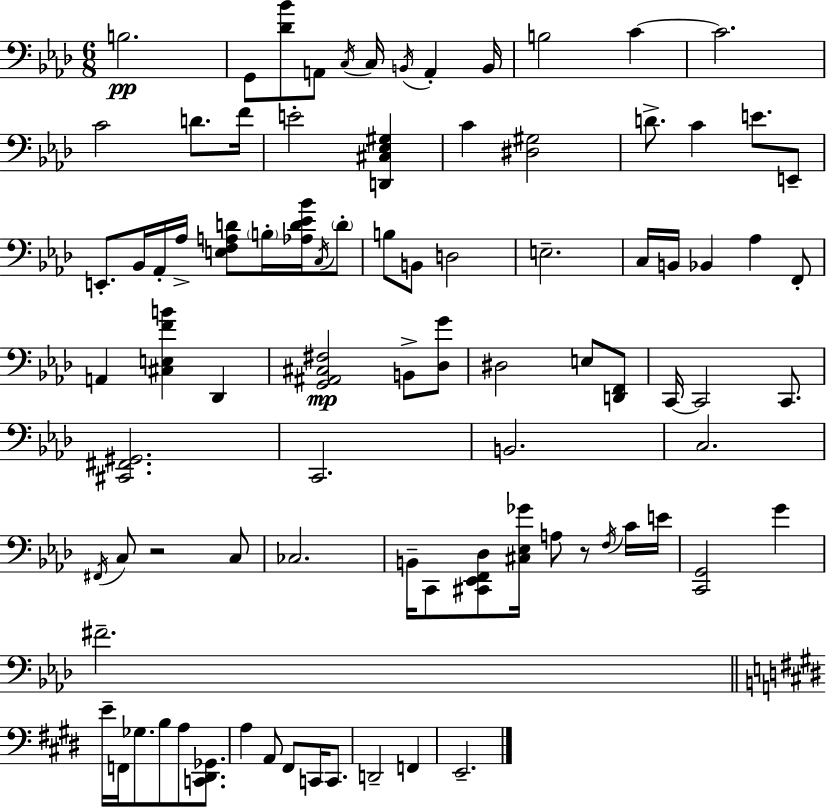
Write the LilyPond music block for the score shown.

{
  \clef bass
  \numericTimeSignature
  \time 6/8
  \key aes \major
  b2.\pp | g,8 <des' bes'>8 a,8 \acciaccatura { c16 } c16 \acciaccatura { b,16 } a,4-. b,16 | b2 c'4~ | c'2. | \break c'2 d'8. f'16 | e'2-. <d, cis ees gis>4 | c'4 <dis gis>2 | d'8.-> c'4 e'8. e,8-- | \break e,8.-. bes,16 aes,16-. aes16-> <e f a d'>8 \parenthesize b16-. <aes d' ees' bes'>16 \acciaccatura { c16 } \parenthesize d'8-. | b8 b,8 d2 | e2.-- | c16 b,16 bes,4 aes4 f,8-. | \break a,4 <cis e f' b'>4 des,4 | <g, ais, cis fis>2\mp b,8-> <des g'>8 | dis2 e8 <d, f,>8 | c,16~ c,2 c,8. | \break <cis, fis, gis,>2. | c,2. | b,2. | c2. | \break \acciaccatura { fis,16 } c8 r2 c8 | ces2. | b,16-- c,8 <cis, ees, f, des>8 <cis ees ges'>16 a8 r8 \acciaccatura { f16 } c'16 e'16 | <c, g,>2 g'4 | \break fis'2.-- | \bar "||" \break \key e \major e'16-- f,16 ges8. b8 a8 <c, dis, ges,>8. | a4 a,8 fis,8 c,16 c,8. | d,2-- f,4 | e,2.-- | \break \bar "|."
}